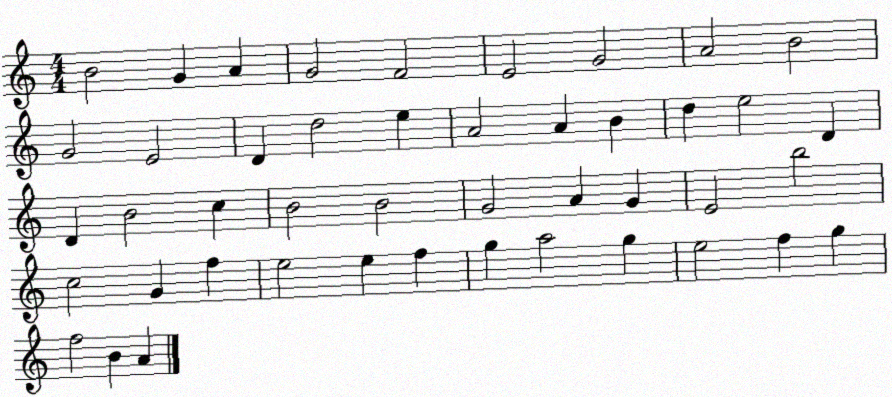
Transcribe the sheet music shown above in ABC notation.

X:1
T:
M:4/4
L:1/8
K:C
B4 G2 A2 | G4 F4 | E4 G4 | A4 B4 |
G4 E4 | D2 d4 e2 | A4 A2 B2 | d2 e4 D2 |
D2 B4 c2 | B4 B4 | G4 A2 G2 | E4 b4 |
c4 G2 f2 | e4 e2 f2 | g2 a4 g2 | e4 f2 g2 |
f4 B2 A2 |]